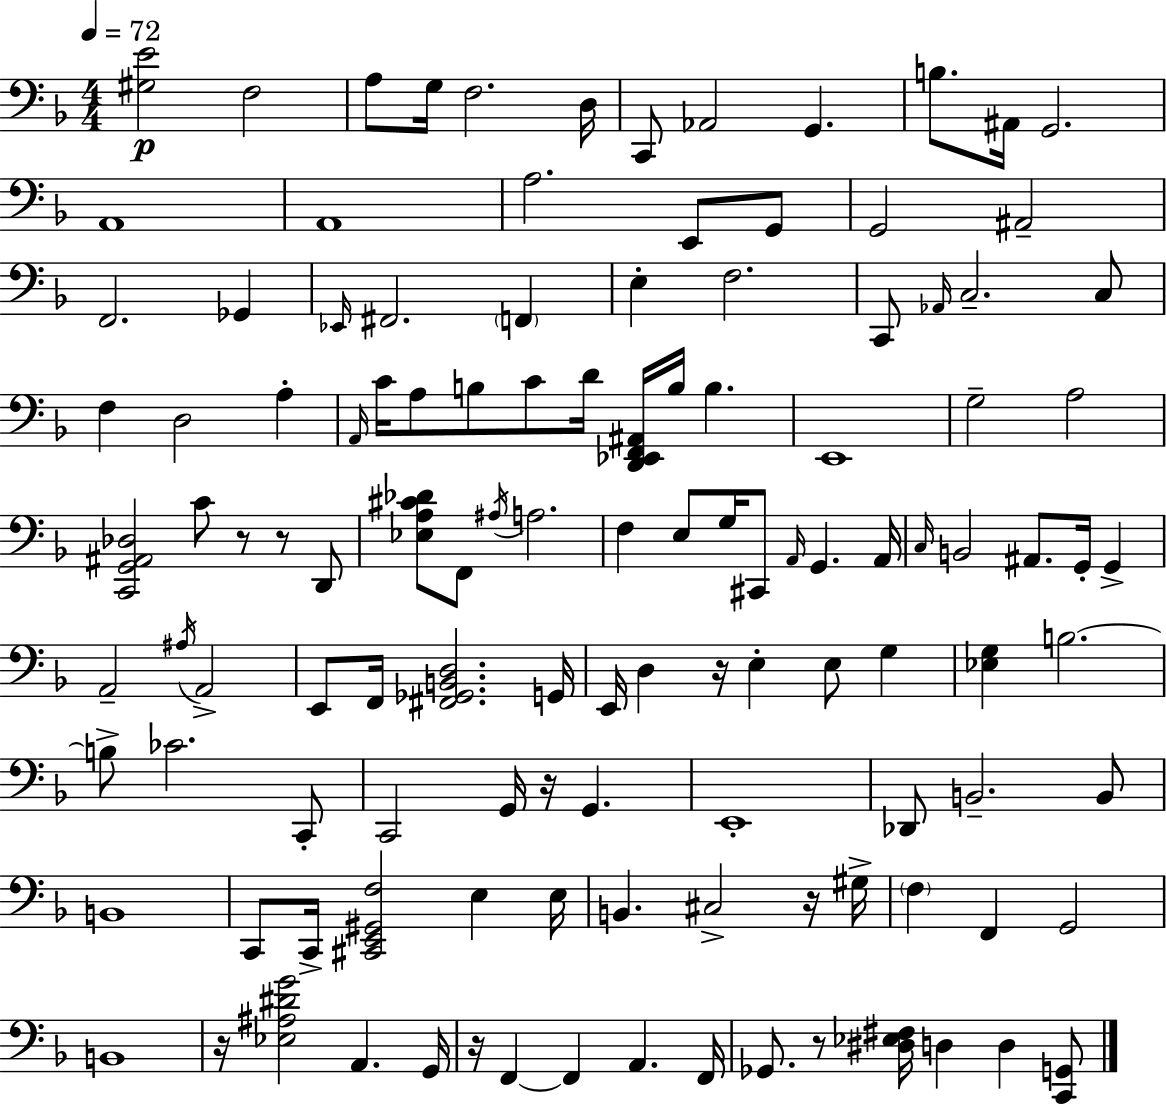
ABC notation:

X:1
T:
M:4/4
L:1/8
Q:1/4=72
K:F clef=bass
!p![^G,E]4 F,4 | A, G,/2 F,6 D,/2 | C,, _A,,4 G,,3 | =B,3/2 ^A,,/2 G,,6 |
A,,8 | A,,8 | A,6 E,, G,, | G,,4 !tenuto!^A,,4 |
F,,6 _G,,2 | {_E,,/2} ^F,,6 =F,,2 | .E,2 F,6 | C,, {_A,,/2} !tenuto!C,6 C, |
F,2 D,4 .A,2 | {A,,/2} C/2 A, =B, C D/2 [D,,_E,,F,,^A,,]/2 =B,/2 =B,3 | E,,8 | !tenuto!G,4 A,4 |
[C,,G,,^A,,_D,]4 C z z =D,, | [_E,A,^C_D] F,, {/^A,/2} =A,6 | F,2 E, G,/2 ^C,, {A,,/2} G,,3 A,,/2 | {C,/2} =B,,4 ^A,,3/2 .G,,/2 !accent!G,,2 |
!tenuto!A,,4 {/^A,/2} !accent!=A,,4 | E,, F,,/2 [^F,,_G,,=B,,D,]6 =G,,/2 | E,,/2 D,2 z/2 .E,2 E, G,2 | [_E,G,]2 =B,6- |
!accent!=B, _C6 .=C,, | C,,4 G,,/2 z/2 G,,3 | .E,,8 | _D,, !tenuto!=B,,6 =B,, |
=B,,8 | C,, !accent!C,,/2 [^C,,E,,^G,,F,]4 E,2 E,/2 | =B,,3 !accent!^C,4 z/2 !accent!^G,/2 | F,2 F,,2 G,,4 |
=B,,8 | z/2 [_E,^A,^DG]4 =A,,3 G,,/2 | z/2 F,,2- F,,2 A,,3 F,,/2 | _G,,3/2 z [^D,_E,^F,]/2 =D,2 =D,2 [C,,=G,,] |]